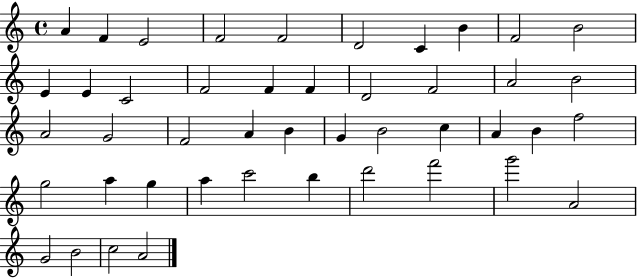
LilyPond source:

{
  \clef treble
  \time 4/4
  \defaultTimeSignature
  \key c \major
  a'4 f'4 e'2 | f'2 f'2 | d'2 c'4 b'4 | f'2 b'2 | \break e'4 e'4 c'2 | f'2 f'4 f'4 | d'2 f'2 | a'2 b'2 | \break a'2 g'2 | f'2 a'4 b'4 | g'4 b'2 c''4 | a'4 b'4 f''2 | \break g''2 a''4 g''4 | a''4 c'''2 b''4 | d'''2 f'''2 | g'''2 a'2 | \break g'2 b'2 | c''2 a'2 | \bar "|."
}